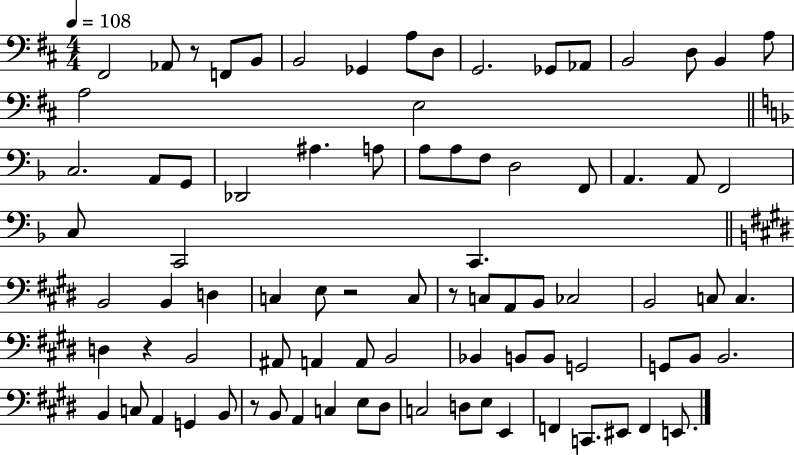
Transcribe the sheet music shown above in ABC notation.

X:1
T:
M:4/4
L:1/8
Q:1/4=108
K:D clef=bass
F,,4 _A,, z =F,, B,, | B,,4 _G,,2 A, D, | G,,6 _G,, _A,, | B,,4 D, B,,2 A, |
A,4 E,4 ||
K:Dm clef=bass
C,6 A,, G,, | _D,,4 ^A,3 =A, | A, A, F, D,4 F,, | A,,3 A,, F,,4 |
C, C,,4 C,,3 ||
K:E clef=bass
B,,4 B,,2 =D,2 | =C,2 E, z4 =C, | z =C, A,, B,, _C,4 | B,,4 =C, =C,3 |
=D,2 z2 B,,4 | ^A,, =A,,2 =A,, B,,4 | _B,,2 =B,, =B,, =G,,4 | =G,, B,, B,,6 |
B,,2 =C, A,,2 =G,,2 B,, | z B,, A,,2 =C,2 E, D, | =C,4 =D, E, E,,2 | =F,,2 =C,,3/2 ^E,, =F,,2 =E,,3/2 |]